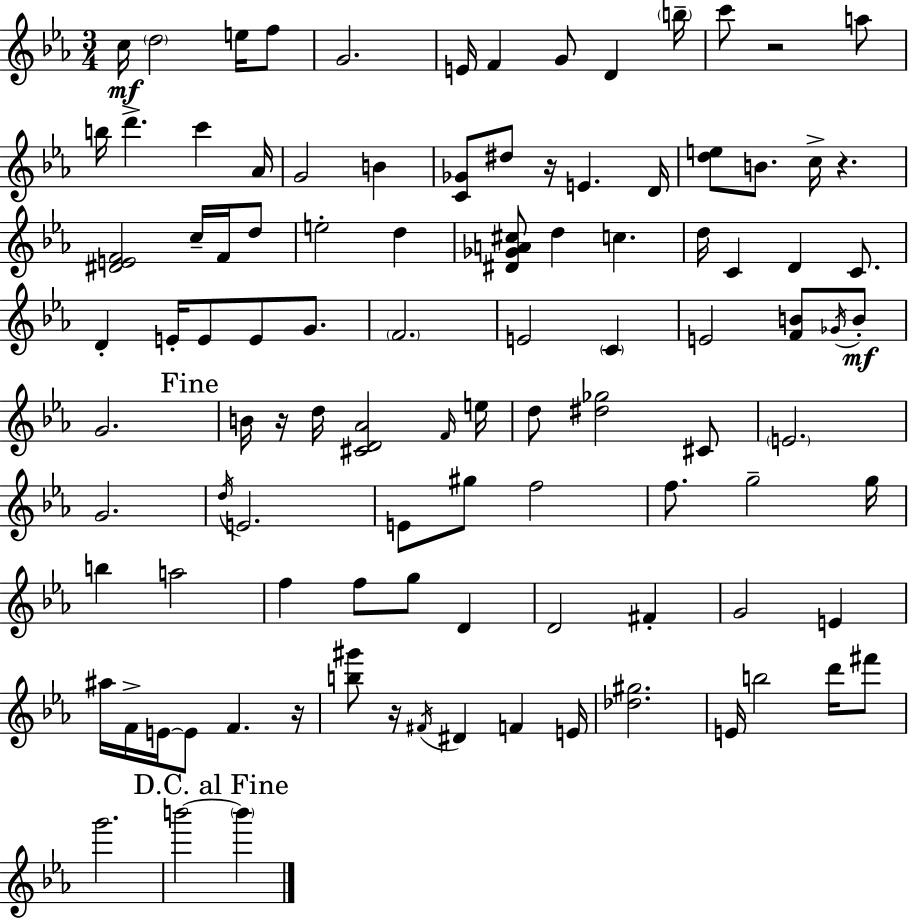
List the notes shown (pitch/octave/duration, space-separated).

C5/s D5/h E5/s F5/e G4/h. E4/s F4/q G4/e D4/q B5/s C6/e R/h A5/e B5/s D6/q. C6/q Ab4/s G4/h B4/q [C4,Gb4]/e D#5/e R/s E4/q. D4/s [D5,E5]/e B4/e. C5/s R/q. [D#4,E4,F4]/h C5/s F4/s D5/e E5/h D5/q [D#4,Gb4,A4,C#5]/e D5/q C5/q. D5/s C4/q D4/q C4/e. D4/q E4/s E4/e E4/e G4/e. F4/h. E4/h C4/q E4/h [F4,B4]/e {Gb4/s} B4/e G4/h. B4/s R/s D5/s [C#4,D4,Ab4]/h {F4/s} E5/s D5/e [D#5,Gb5]/h C#4/e E4/h. G4/h. {D5/s} E4/h. E4/e G#5/e F5/h F5/e. G5/h G5/s B5/q A5/h F5/q F5/e G5/e D4/q D4/h F#4/q G4/h E4/q A#5/s F4/s E4/s E4/e F4/q. R/s [B5,G#6]/e R/s {F#4/s} D#4/q F4/q E4/s [Db5,G#5]/h. E4/s B5/h D6/s F#6/e G6/h. B6/h B6/q